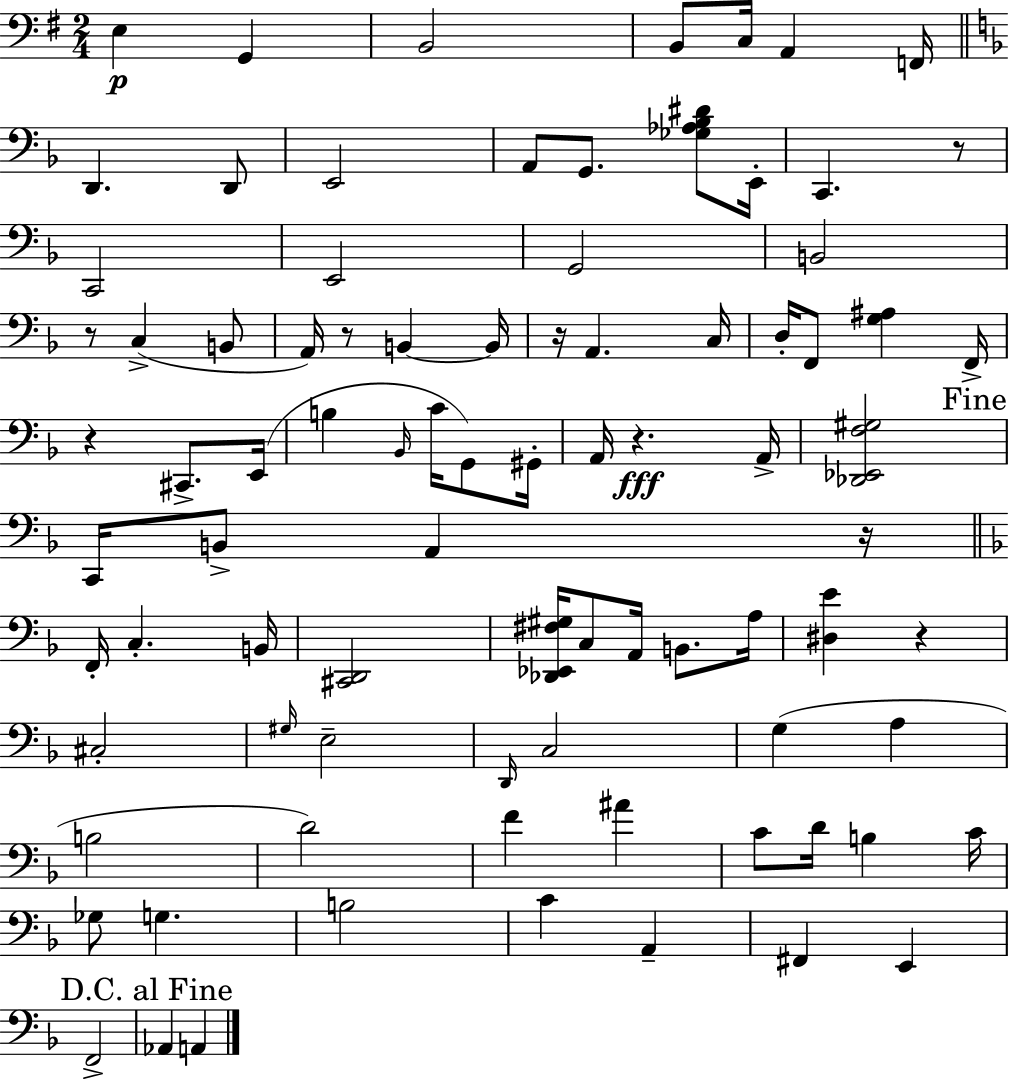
E3/q G2/q B2/h B2/e C3/s A2/q F2/s D2/q. D2/e E2/h A2/e G2/e. [Gb3,Ab3,Bb3,D#4]/e E2/s C2/q. R/e C2/h E2/h G2/h B2/h R/e C3/q B2/e A2/s R/e B2/q B2/s R/s A2/q. C3/s D3/s F2/e [G3,A#3]/q F2/s R/q C#2/e. E2/s B3/q {Bb2/s} C4/s G2/e G#2/s A2/s R/q. A2/s [Db2,Eb2,F3,G#3]/h C2/s B2/e A2/q R/s F2/s C3/q. B2/s [C#2,D2]/h [Db2,Eb2,F#3,G#3]/s C3/e A2/s B2/e. A3/s [D#3,E4]/q R/q C#3/h {G#3/s} E3/h {D2/s} C3/h G3/q A3/q B3/h D4/h F4/q A#4/q C4/e D4/s B3/q C4/s Gb3/e G3/q. B3/h C4/q A2/q F#2/q E2/q F2/h Ab2/q A2/q